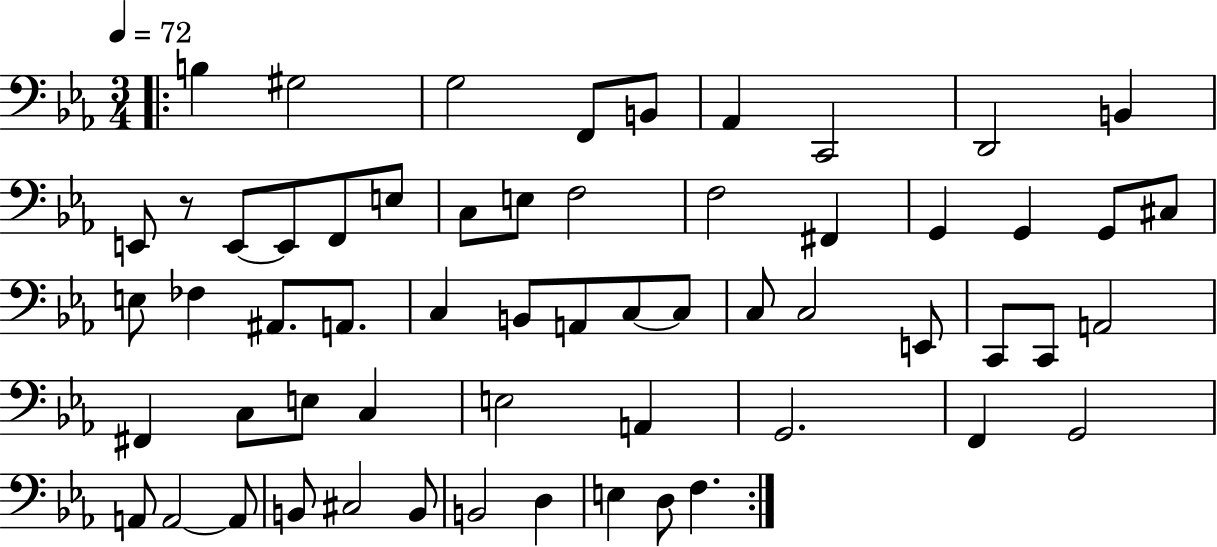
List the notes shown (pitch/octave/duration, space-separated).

B3/q G#3/h G3/h F2/e B2/e Ab2/q C2/h D2/h B2/q E2/e R/e E2/e E2/e F2/e E3/e C3/e E3/e F3/h F3/h F#2/q G2/q G2/q G2/e C#3/e E3/e Fb3/q A#2/e. A2/e. C3/q B2/e A2/e C3/e C3/e C3/e C3/h E2/e C2/e C2/e A2/h F#2/q C3/e E3/e C3/q E3/h A2/q G2/h. F2/q G2/h A2/e A2/h A2/e B2/e C#3/h B2/e B2/h D3/q E3/q D3/e F3/q.